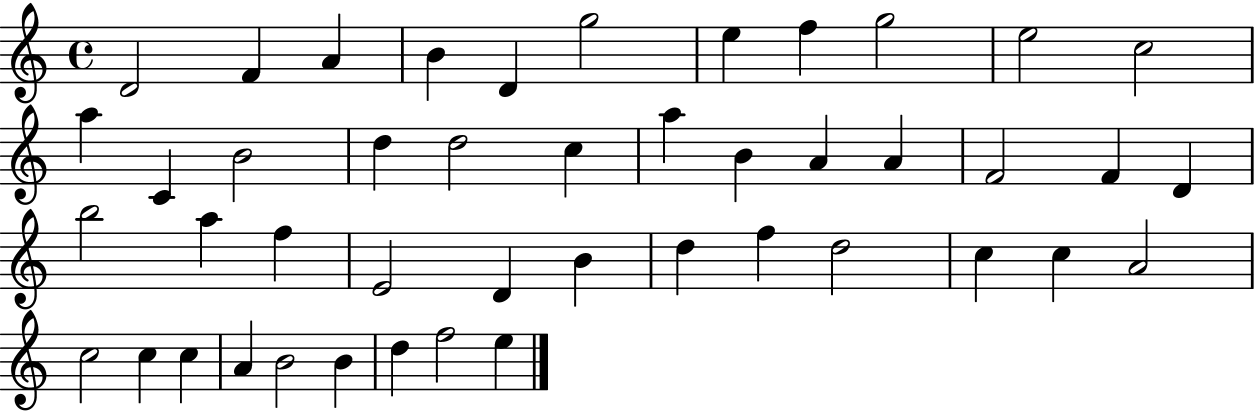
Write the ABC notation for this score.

X:1
T:
M:C
L:1/8
K:C
D4 F2 A2 | B2 D2 g4 | e2 f2 g4 | e4 c4 |
a2 C2 B4 | d2 d4 c2 | a2 B2 A2 A2 | F4 F2 D2 |
b4 a2 f2 | E4 D2 B2 | d2 f2 d4 | c2 c2 A4 |
c4 c2 c2 | A2 B4 B2 | d2 f4 e2 |]